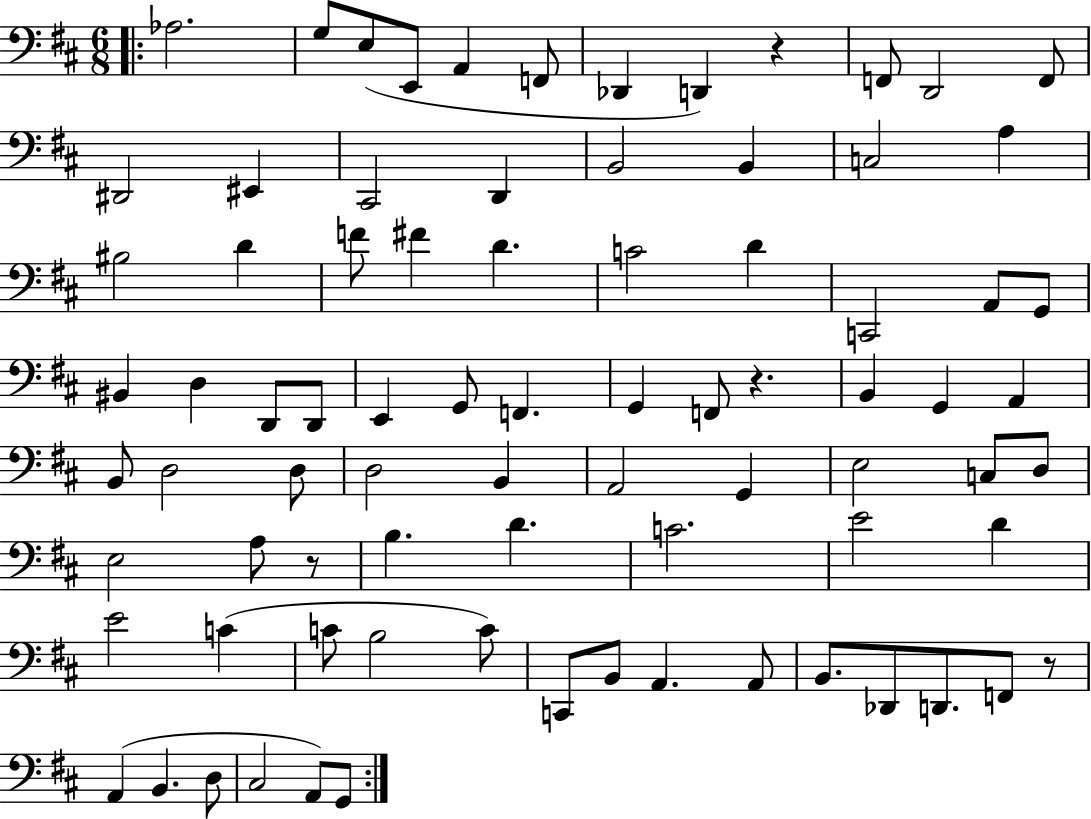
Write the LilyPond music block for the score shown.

{
  \clef bass
  \numericTimeSignature
  \time 6/8
  \key d \major
  \repeat volta 2 { \bar ".|:" aes2. | g8 e8( e,8 a,4 f,8 | des,4 d,4) r4 | f,8 d,2 f,8 | \break dis,2 eis,4 | cis,2 d,4 | b,2 b,4 | c2 a4 | \break bis2 d'4 | f'8 fis'4 d'4. | c'2 d'4 | c,2 a,8 g,8 | \break bis,4 d4 d,8 d,8 | e,4 g,8 f,4. | g,4 f,8 r4. | b,4 g,4 a,4 | \break b,8 d2 d8 | d2 b,4 | a,2 g,4 | e2 c8 d8 | \break e2 a8 r8 | b4. d'4. | c'2. | e'2 d'4 | \break e'2 c'4( | c'8 b2 c'8) | c,8 b,8 a,4. a,8 | b,8. des,8 d,8. f,8 r8 | \break a,4( b,4. d8 | cis2 a,8) g,8 | }
}